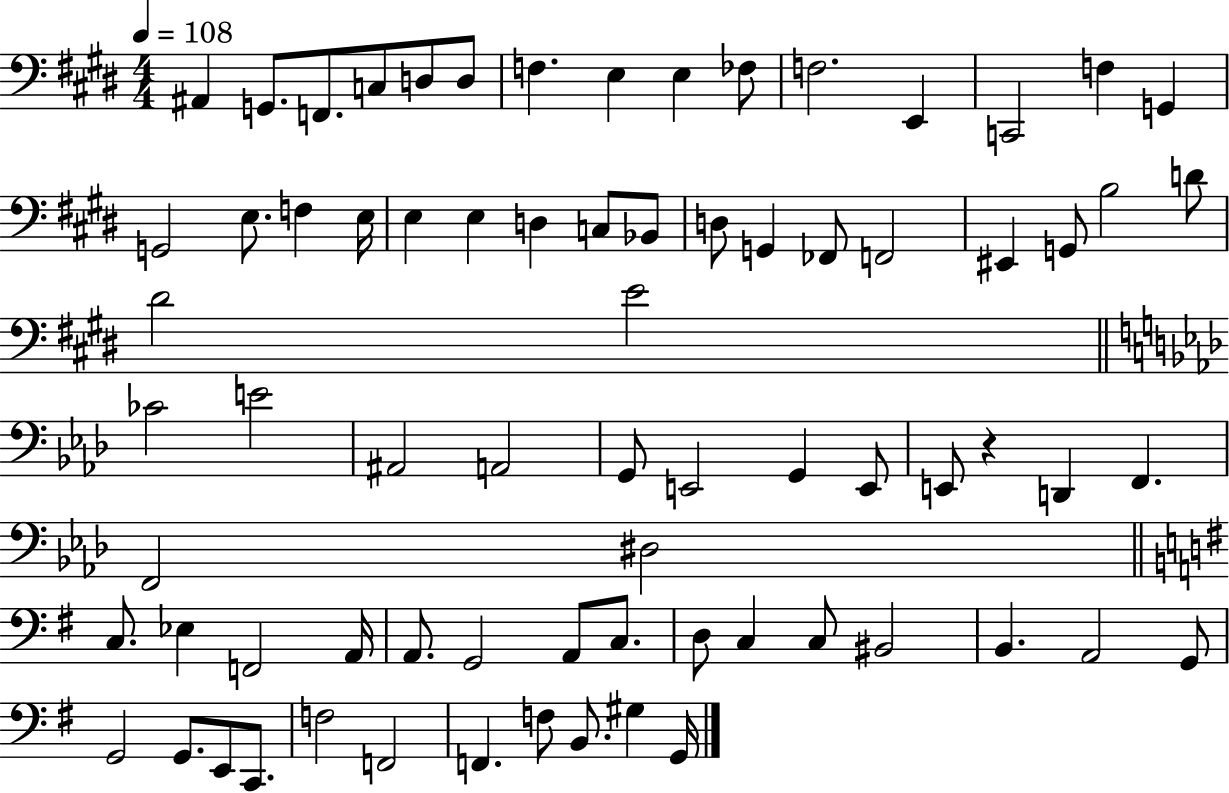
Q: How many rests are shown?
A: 1